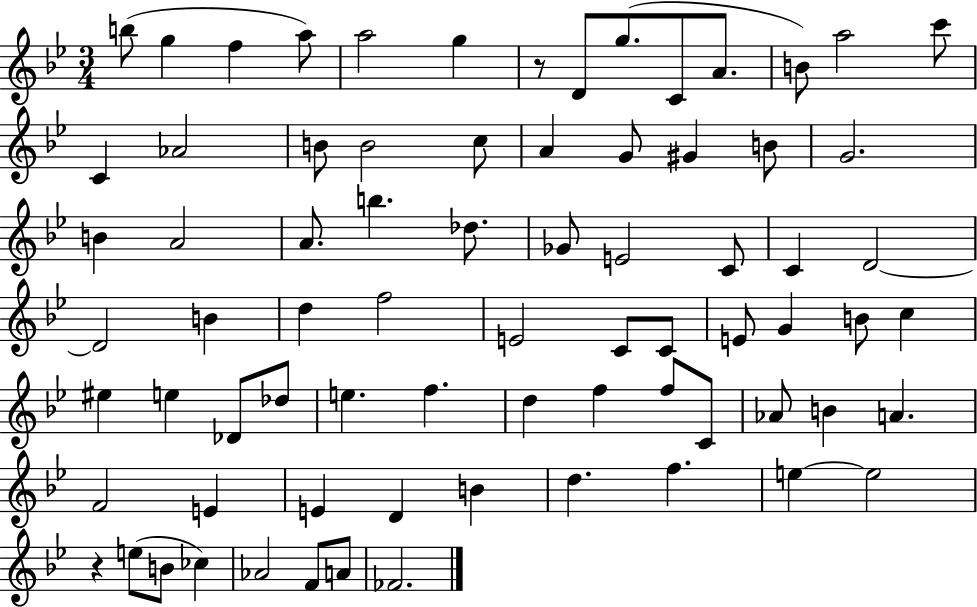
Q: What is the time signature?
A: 3/4